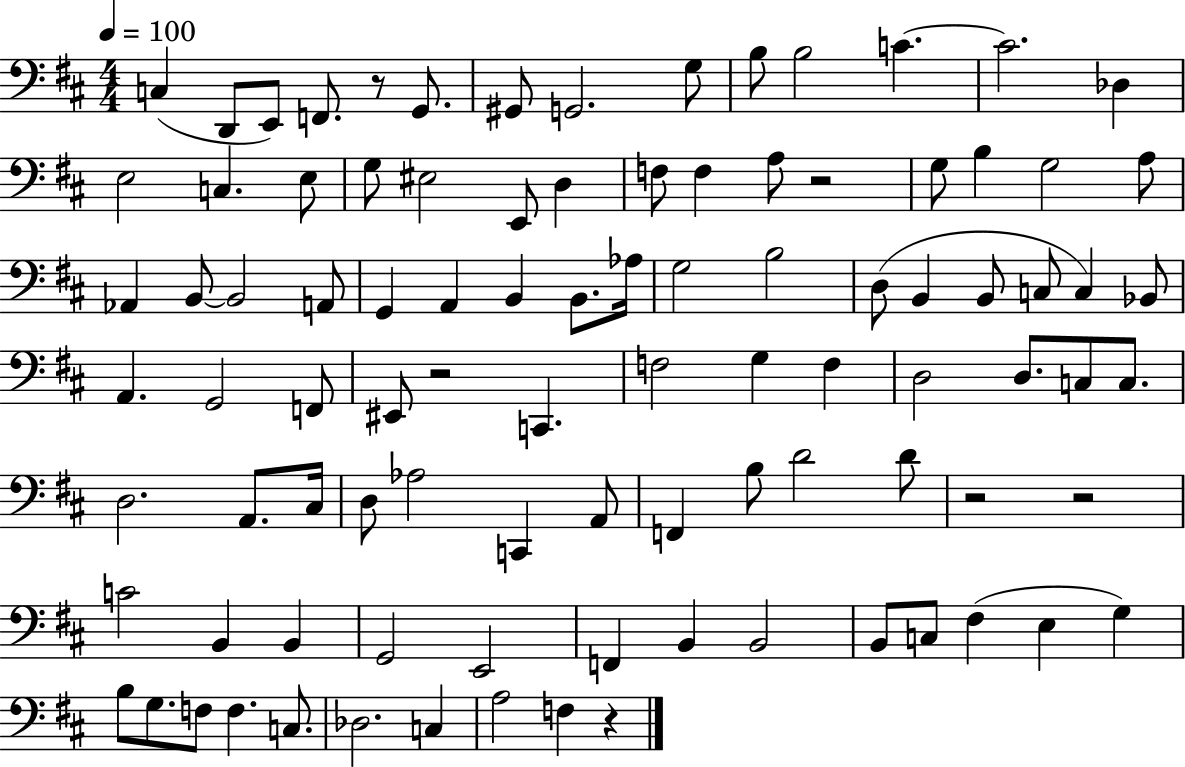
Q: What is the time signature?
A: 4/4